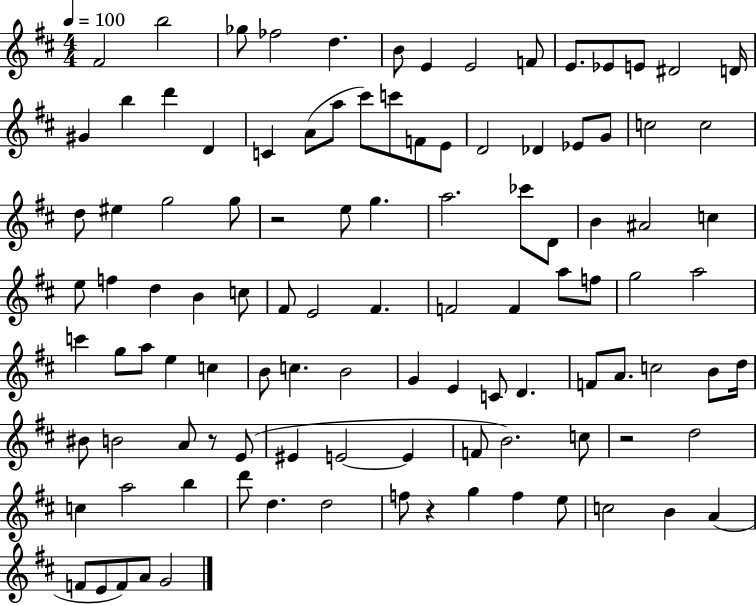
F#4/h B5/h Gb5/e Fb5/h D5/q. B4/e E4/q E4/h F4/e E4/e. Eb4/e E4/e D#4/h D4/s G#4/q B5/q D6/q D4/q C4/q A4/e A5/e C#6/e C6/e F4/e E4/e D4/h Db4/q Eb4/e G4/e C5/h C5/h D5/e E#5/q G5/h G5/e R/h E5/e G5/q. A5/h. Cb6/e D4/e B4/q A#4/h C5/q E5/e F5/q D5/q B4/q C5/e F#4/e E4/h F#4/q. F4/h F4/q A5/e F5/e G5/h A5/h C6/q G5/e A5/e E5/q C5/q B4/e C5/q. B4/h G4/q E4/q C4/e D4/q. F4/e A4/e. C5/h B4/e D5/s B#4/e B4/h A4/e R/e E4/e E#4/q E4/h E4/q F4/e B4/h. C5/e R/h D5/h C5/q A5/h B5/q D6/e D5/q. D5/h F5/e R/q G5/q F5/q E5/e C5/h B4/q A4/q F4/e E4/e F4/e A4/e G4/h